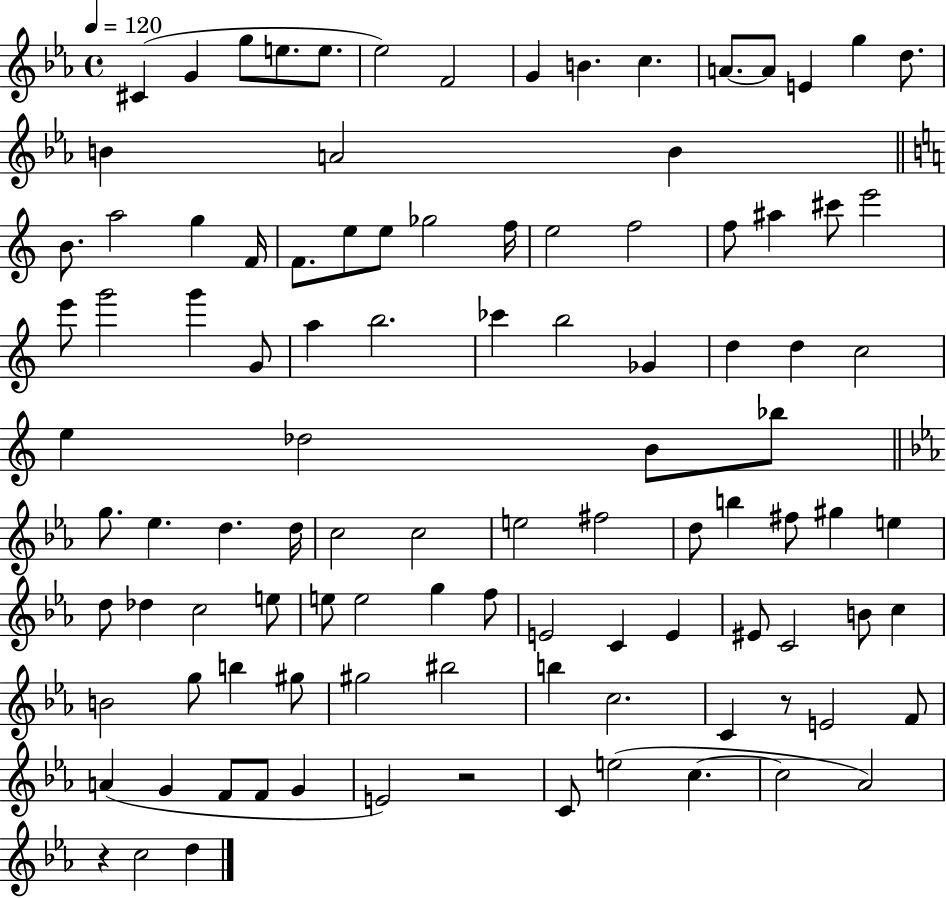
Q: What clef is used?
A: treble